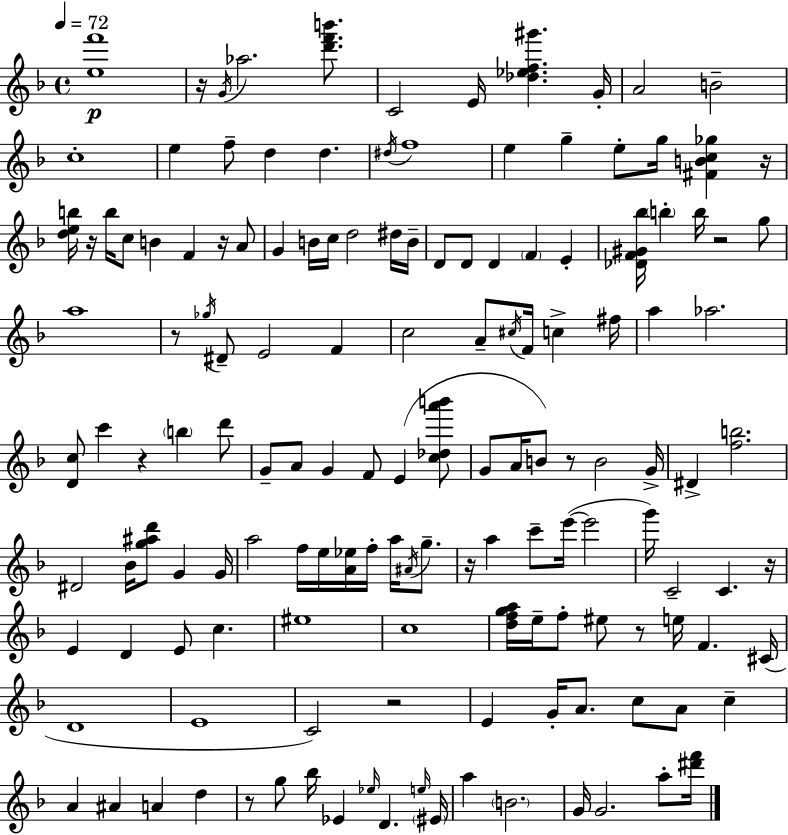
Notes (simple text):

[E5,F6]/w R/s {G4/s} Ab5/h. [D6,F6,B6]/e. C4/h E4/s [Db5,Eb5,F5,G#6]/q. G4/s A4/h B4/h C5/w E5/q F5/e D5/q D5/q. {D#5/s} F5/w E5/q G5/q E5/e G5/s [F#4,B4,C5,Gb5]/q R/s [D5,E5,B5]/s R/s B5/s C5/e B4/q F4/q R/s A4/e G4/q B4/s C5/s D5/h D#5/s B4/s D4/e D4/e D4/q F4/q E4/q [Db4,F4,G#4,Bb5]/s B5/q B5/s R/h G5/e A5/w R/e {Gb5/s} D#4/e E4/h F4/q C5/h A4/e {C#5/s} F4/s C5/q F#5/s A5/q Ab5/h. [D4,C5]/e C6/q R/q B5/q D6/e G4/e A4/e G4/q F4/e E4/q [C5,Db5,A6,B6]/e G4/e A4/s B4/e R/e B4/h G4/s D#4/q [F5,B5]/h. D#4/h Bb4/s [G5,A#5,D6]/e G4/q G4/s A5/h F5/s E5/s [A4,Eb5]/s F5/s A5/s {A#4/s} G5/e. R/s A5/q C6/e E6/s E6/h G6/s C4/h C4/q. R/s E4/q D4/q E4/e C5/q. E#5/w C5/w [D5,F5,G5,A5]/s E5/s F5/e E#5/e R/e E5/s F4/q. C#4/s D4/w E4/w C4/h R/h E4/q G4/s A4/e. C5/e A4/e C5/q A4/q A#4/q A4/q D5/q R/e G5/e Bb5/s Eb4/q {Eb5/s} D4/q. {E5/s} E#4/s A5/q B4/h. G4/s G4/h. A5/e [D#6,F6]/s